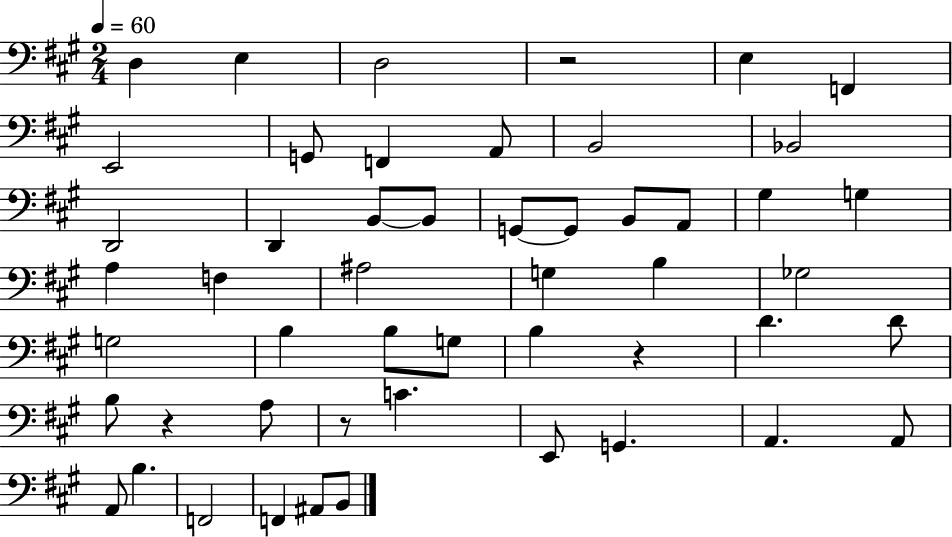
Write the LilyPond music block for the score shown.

{
  \clef bass
  \numericTimeSignature
  \time 2/4
  \key a \major
  \tempo 4 = 60
  d4 e4 | d2 | r2 | e4 f,4 | \break e,2 | g,8 f,4 a,8 | b,2 | bes,2 | \break d,2 | d,4 b,8~ b,8 | g,8~ g,8 b,8 a,8 | gis4 g4 | \break a4 f4 | ais2 | g4 b4 | ges2 | \break g2 | b4 b8 g8 | b4 r4 | d'4. d'8 | \break b8 r4 a8 | r8 c'4. | e,8 g,4. | a,4. a,8 | \break a,8 b4. | f,2 | f,4 ais,8 b,8 | \bar "|."
}